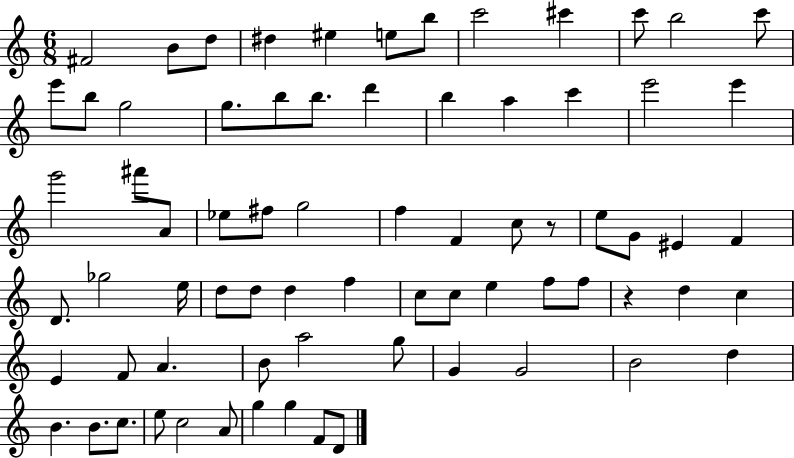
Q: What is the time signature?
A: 6/8